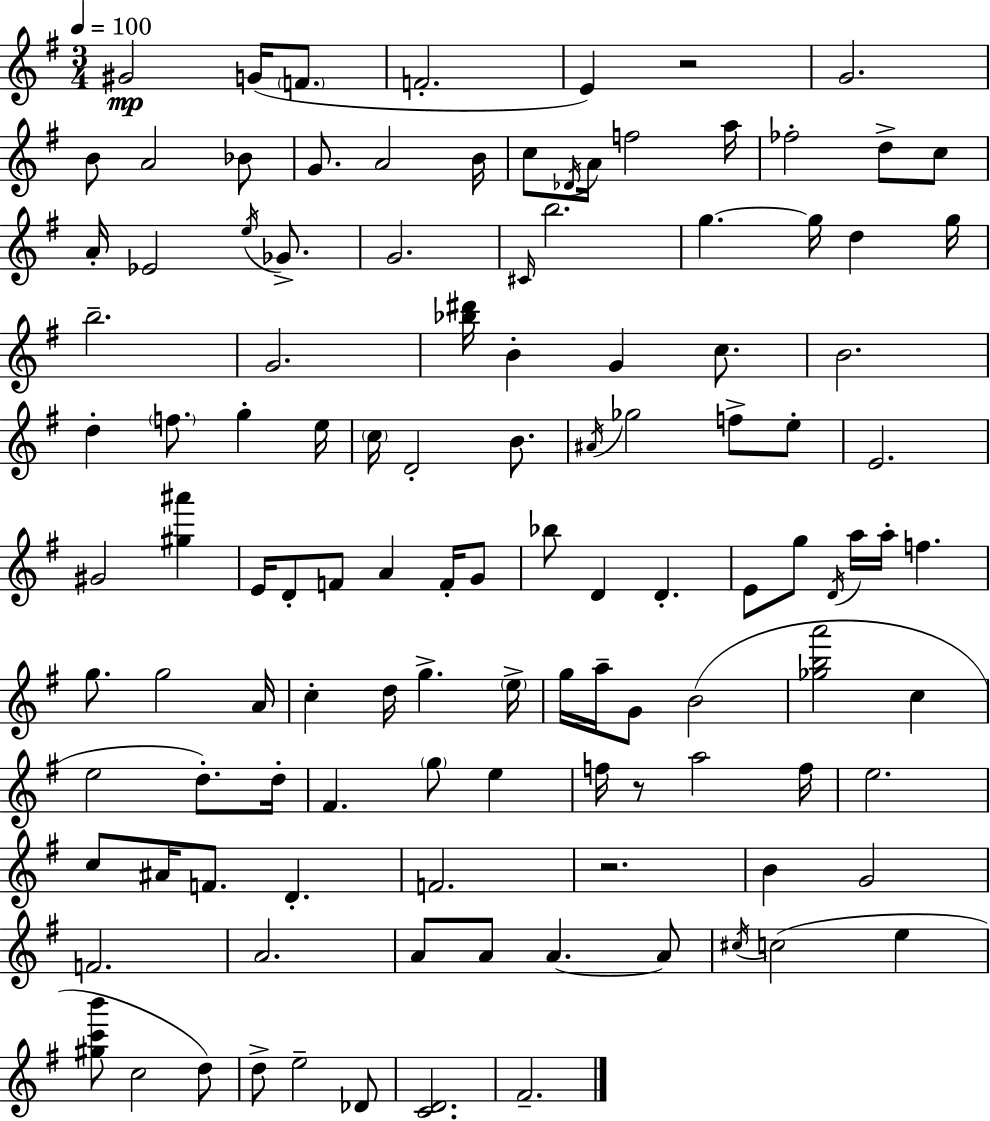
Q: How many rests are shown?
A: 3